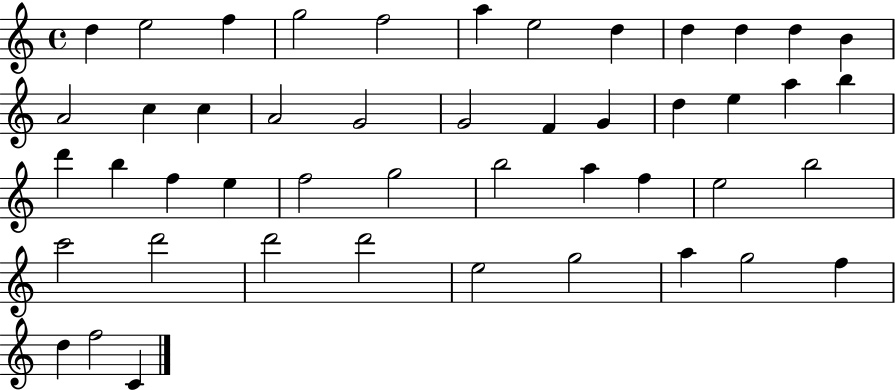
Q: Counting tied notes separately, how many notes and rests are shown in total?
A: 47